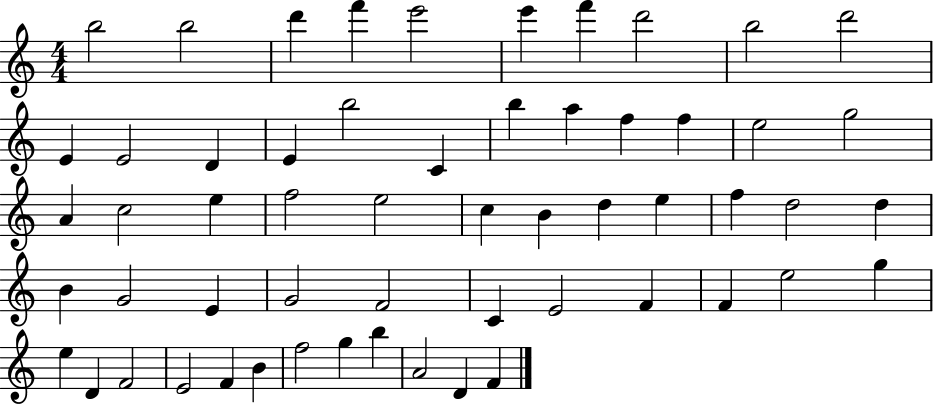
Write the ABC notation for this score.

X:1
T:
M:4/4
L:1/8
K:C
b4 b4 | d'2 f'2 e'4 | e'2 f'2 d'4 | b4 d'4 |
E2 E4 D2 | E2 b4 C2 | b2 a2 f2 f2 | e4 g4 |
A2 c4 e2 | f4 e4 | c2 B2 d2 e2 | f2 d4 d2 |
B2 G4 E2 | G4 F4 | C2 E4 F2 | F2 e4 g2 |
e2 D2 F4 | E4 F2 B2 | f4 g2 b2 | A4 D2 F2 |]